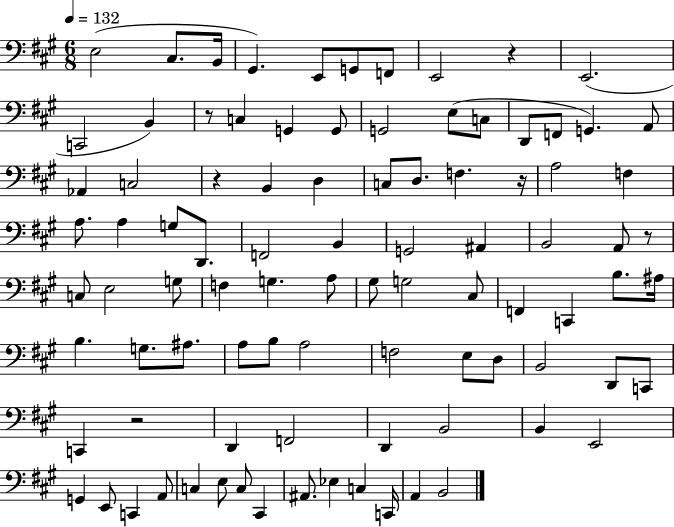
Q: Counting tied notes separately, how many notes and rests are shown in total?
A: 92